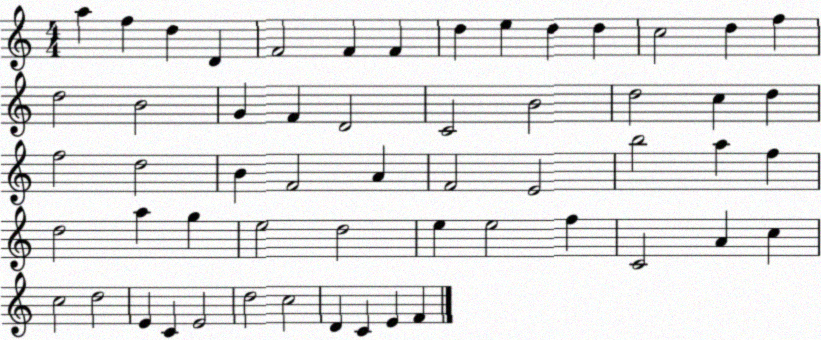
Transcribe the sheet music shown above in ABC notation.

X:1
T:
M:4/4
L:1/8
K:C
a2 f2 d2 D2 | F4 F2 F2 | d2 e2 d2 d2 | c4 d2 f2 |
d4 B4 | G2 F2 D4 | C4 B4 | d4 c2 d2 |
f4 d4 | B2 F4 A2 | F4 E4 | b4 a2 f2 |
d4 a2 g2 | e4 d4 | e2 e4 f2 | C4 A2 c2 |
c4 d4 | E2 C2 E4 | d4 c4 | D2 C2 E2 F2 |]